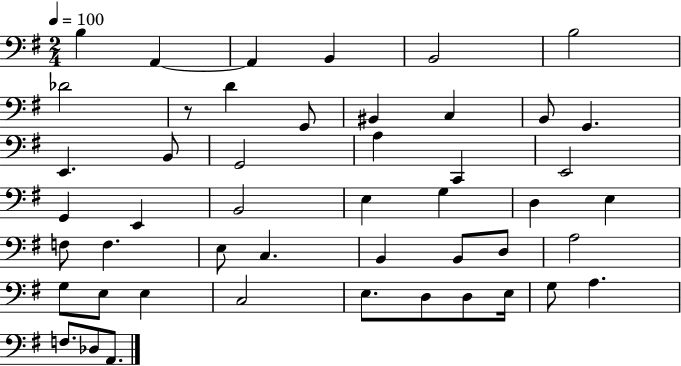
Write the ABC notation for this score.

X:1
T:
M:2/4
L:1/8
Q:1/4=100
K:G clef=bass
B,2 A,,2- | A,,2 B,,2 | B,,4 | B,4 |
_D4 | z D2 G,, | ^B,,2 C,2 | B,, G,,3 |
E,,3 B,, | G,,4 | A,2 C,,2 | E,,4 |
G,,2 E,,2 | B,,4 | E,2 G,2 | D,2 E,2 |
=F, =F,3 | E, C,3 | B,,2 B,, D, | A,4 |
G, E, E,2 | C,4 | E,3/2 D, D, E,/2 | G, A,3 |
=F,3/2 _D, A,,3/2 |]